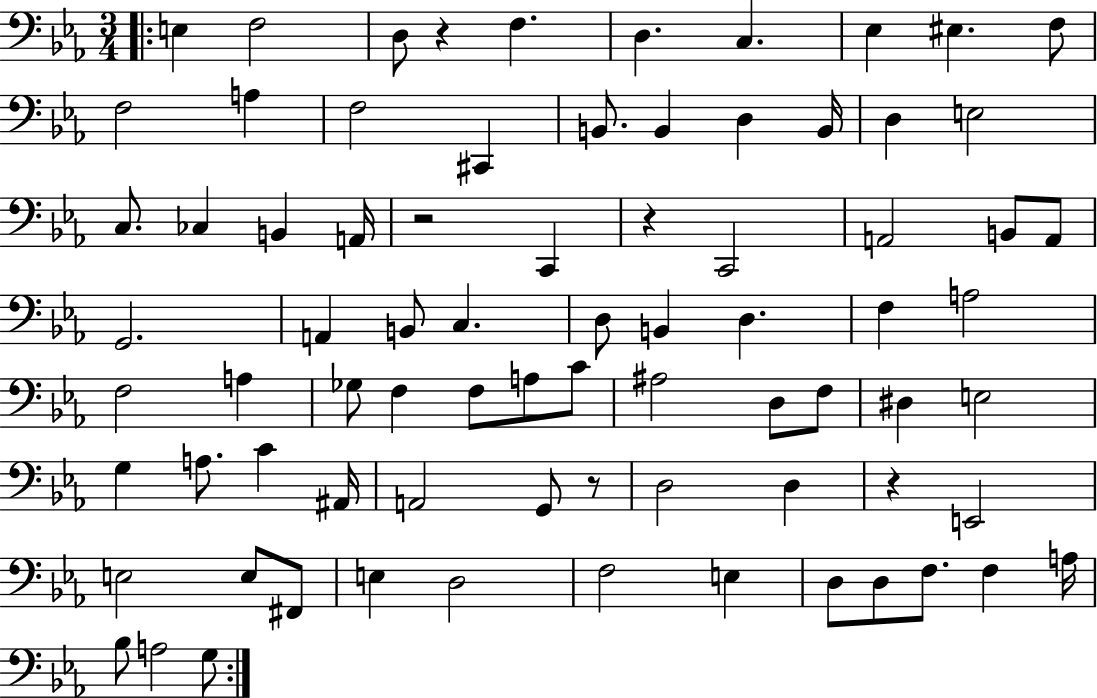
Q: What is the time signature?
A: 3/4